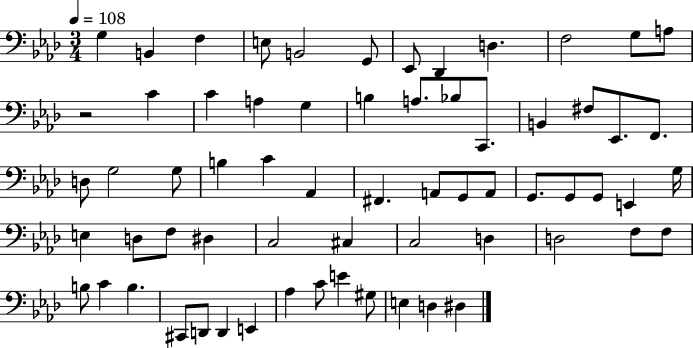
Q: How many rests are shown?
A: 1